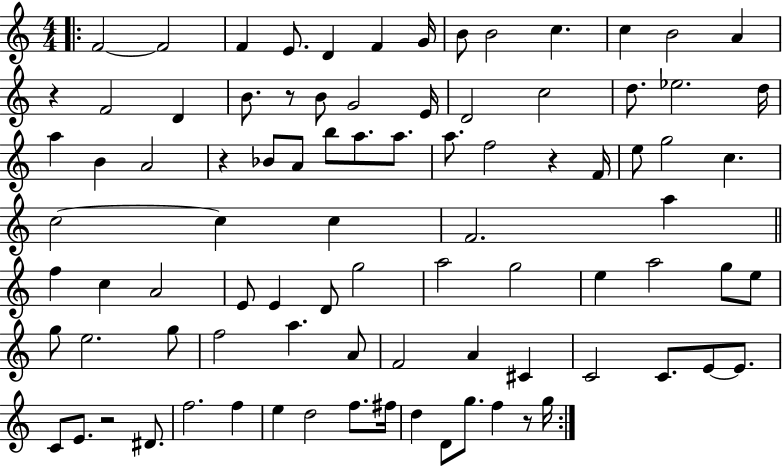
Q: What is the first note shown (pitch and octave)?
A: F4